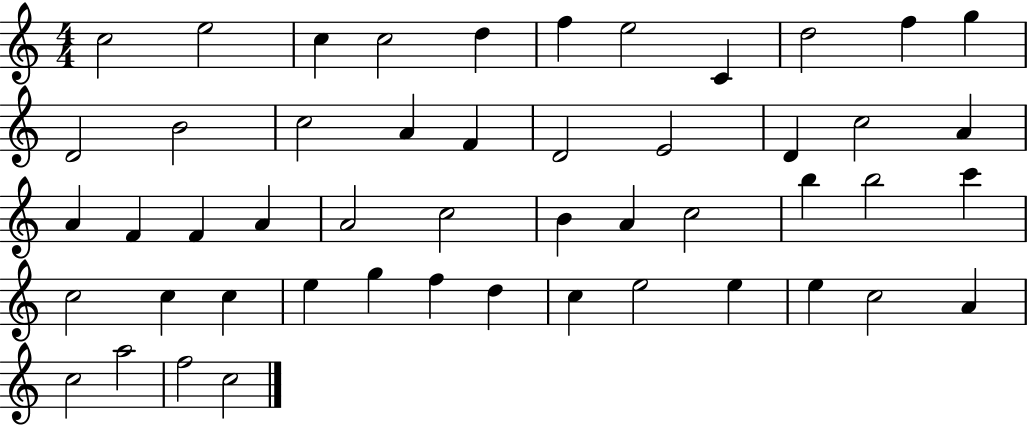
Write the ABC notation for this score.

X:1
T:
M:4/4
L:1/8
K:C
c4 e4 | c2 c4 d2 | f2 e4 C2 | d4 f2 g2 |
D4 B4 | c4 A2 F2 | D4 E4 | D2 c4 A2 |
A2 F2 F2 A2 | A4 c4 | B2 A2 c4 | b2 b4 c'2 |
c4 c2 c2 | e2 g2 f2 d2 | c2 e4 e2 | e2 c4 A2 |
c4 a4 | f4 c4 |]